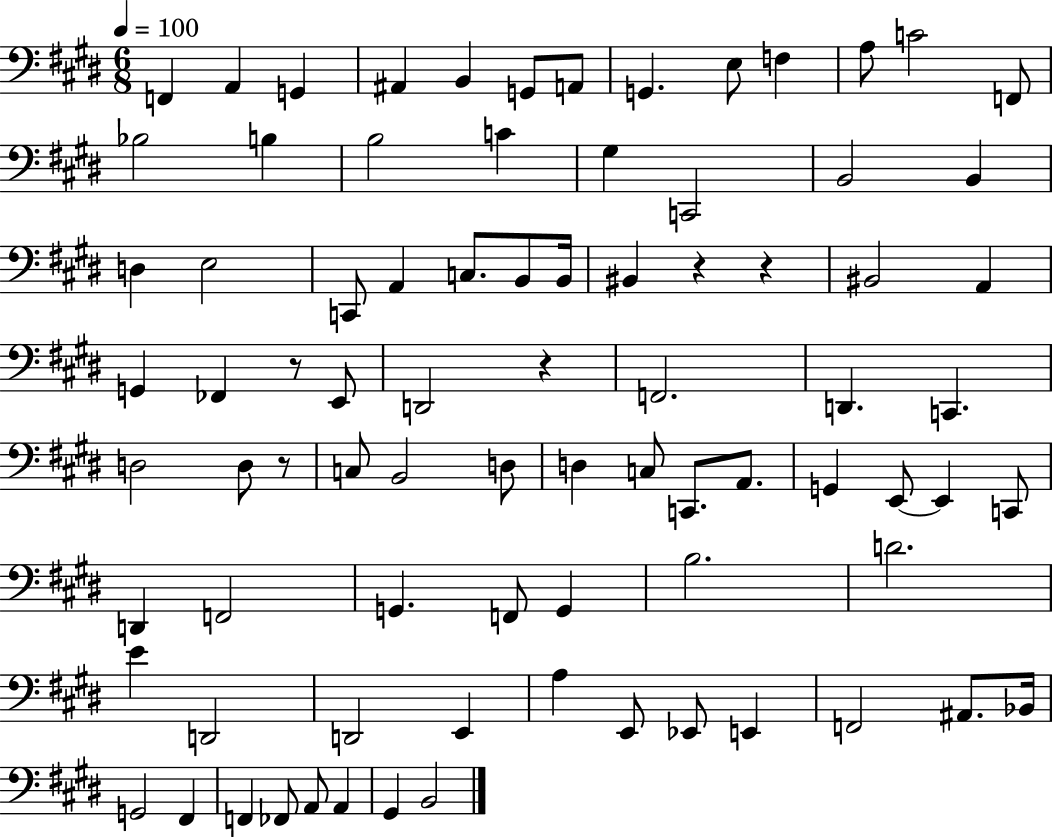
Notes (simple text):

F2/q A2/q G2/q A#2/q B2/q G2/e A2/e G2/q. E3/e F3/q A3/e C4/h F2/e Bb3/h B3/q B3/h C4/q G#3/q C2/h B2/h B2/q D3/q E3/h C2/e A2/q C3/e. B2/e B2/s B#2/q R/q R/q B#2/h A2/q G2/q Fb2/q R/e E2/e D2/h R/q F2/h. D2/q. C2/q. D3/h D3/e R/e C3/e B2/h D3/e D3/q C3/e C2/e. A2/e. G2/q E2/e E2/q C2/e D2/q F2/h G2/q. F2/e G2/q B3/h. D4/h. E4/q D2/h D2/h E2/q A3/q E2/e Eb2/e E2/q F2/h A#2/e. Bb2/s G2/h F#2/q F2/q Fb2/e A2/e A2/q G#2/q B2/h